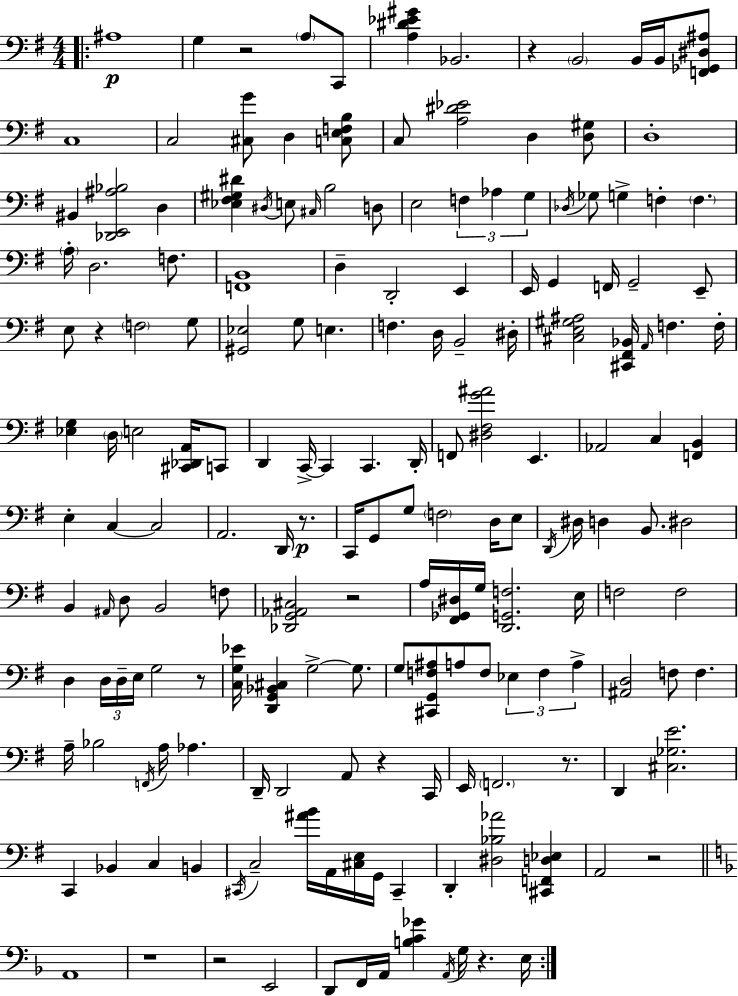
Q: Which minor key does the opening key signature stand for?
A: E minor